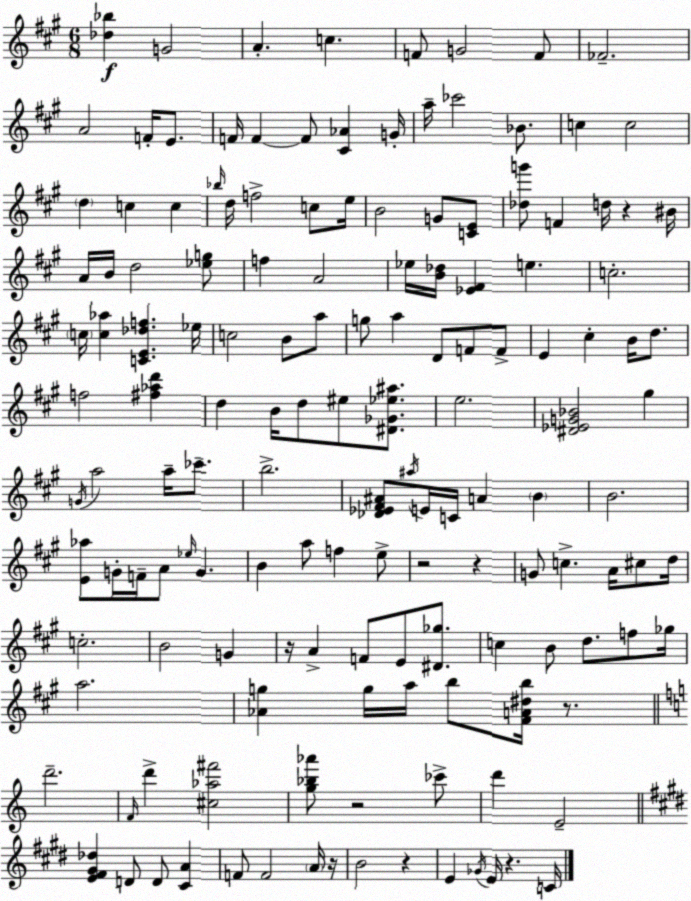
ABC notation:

X:1
T:
M:6/8
L:1/8
K:A
!f![_d_b]2 =G4 | .A3 =c3 | =F =G4 =F | !tenuto!_F6 |
A4 .=F/2 E3/2 | =F/2 =F2- =F [C_A]2 .=G/2 | !tenuto!a/2 _c'4 _B3/2 | =c2 =c4 |
d2 =c2 =c2 | {_b/2} d/2 !accent!=f4 =c e/2 | B4 =G [=CE] | [_d=g'] =F2 =d/2 z2 ^B/2 |
A/2 B/2 d4 [_e=g] | =f2 A4 | _e/2 [B_d]/2 [_EF]2 =e3 | .=c6 |
=c/2 [=c_a]2 [=CE_d=f]3 _e/2 | =c4 B a | =g a2 D =F !accent!=F | E2 .c2 B/2 d3/2 |
=f4 [^f_ad']2 | d2 B/2 d ^e [^D_G_e^a]3/2 | e6 | [^D_E=G_B]4 ^g2 |
{/=G/2} a4 !tenuto!a/2 !tenuto!_c'3/2 | !accent!b6 | [_D_EF^A] {/^a/2} =E/2 =C/2 =A2 B2 | B6 |
[E_a] .=G/2 !tenuto!=F/2 =A {_e/2} =G3 | B2 a =f2 !accent!e | z4 z2 | =G !accent!=c3 A/2 ^c d/2 |
.=c6 | B4 =G2 | z/2 !accent!A2 =F E [^D_g]3/2 | =c2 B d3/2 =f _g/2 |
a6 | [_A=g]2 =g/2 =a/2 b [F=A^db]/2 z3/2 ||
K:C
!tenuto!d'6 | {F/2} !accent!d'2 [^c_a^f']4 | [g_b_a'] z4 !accent!_c' | d'2 !tenuto!E4 ||
K:E
[EFG_d]2 =D =D [CA]2 | =F =F4 A/2 z/2 | B4 z2 | E2 {/_G/2} E/2 z3 =C/2 |]